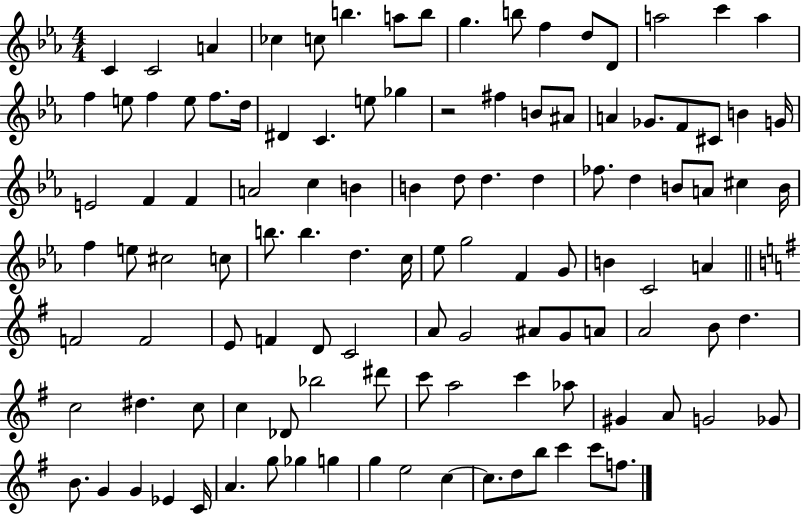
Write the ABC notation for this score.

X:1
T:
M:4/4
L:1/8
K:Eb
C2 C4 =A2 | _c2 =c =b3 =a =b | g3 =b f2 d D | =a4 c'2 =a2 |
f2 =e f2 =e f3/2 d/2 | ^D2 C3 =e _g2 | z4 ^f2 =B ^A | =A2 _G3/2 F ^C =B2 =G/2 |
=E4 F2 F2 | =A4 c2 =B2 | =B2 d d3 d2 | _f3/2 d2 =B =A ^c2 =B/2 |
f2 =e ^c4 =c | =b3/2 =b3 d3 c/2 | e g4 F2 G | =B2 C4 =A2 ||
K:Em
=F4 =F4 | E =F2 D C4 | A G4 ^A G =A | A4 B d3 |
c4 ^d3 c | c2 _D _b4 ^d' | c' a4 c'2 _a | ^G2 A =G4 _G |
B3/2 G2 G2 _E2 C/2 | A3 g _g2 =g2 | g2 e4 c2- | c3/2 d b c'2 c' =f3/2 |]